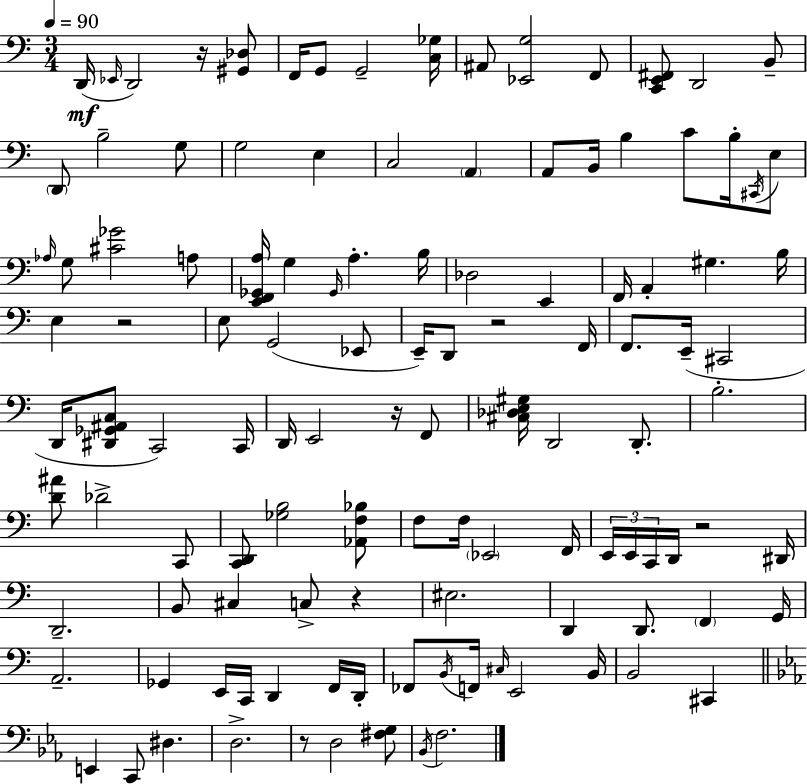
X:1
T:
M:3/4
L:1/8
Q:1/4=90
K:C clef=bass
(!mf!D,,/2 {_E,,/2} D,,4) z/2 [^G,,_D,] | F,,/2 G,, !tenuto!G,,4 [C,_G,]/2 | ^A,, [_E,,G,]4 F,, | [C,,E,,^F,,] D,,4 !tenuto!B,, |
D,, !tenuto!B,4 G, | G,4 E,2 | C,4 A,,2 | A,, B,,/2 B,2 C .B,/2 {/^C,,/2} E, |
{_A,/2} G, [^C_G]4 =A, | [E,,F,,_G,,A,]/2 =G,2 {_G,,/2} .A,3 B,/2 | _D,4 E,,2 | F,,/2 .A,,2 ^G,3 B,/2 |
E,2 z4 | E, (G,,4 _E,, | !tenuto!E,,/2) D,, z4 F,,/2 | F,,3/2 (!tenuto!E,,/2 ^C,,4 |
D,,/2 [^D,,_G,,^A,,C,] C,,4) C,,/2 | D,,/2 E,,4 z/2 F,, | [^C,_D,E,^G,]/2 =D,,4 .=D,,3/2 | .B,6 |
[D^A] !accent!_D4 C,, | [C,,D,,] [_G,B,]4 [_A,,F,_B,] | F, F,/2 _E,,4 F,,/2 | (3E,,/2 E,,/2 C,,/2 D,,/2 z4 ^D,,/2 |
!tenuto!D,,6 | B,, ^C,2 !accent!=C, z2 | ^E,6 | D,,2 D,,3/2 F,,2 G,,/2 |
!tenuto!A,,6 | _G,,2 E,,/2 C,,/2 D,,2 F,,/2 .D,,/2 | _F,, {/B,,/2} =F,,/2 {^C,/2} E,,4 B,,/2 | B,,4 ^C,,2 ||
K:Eb clef=bass
=E,,2 C,, ^D,3 | !accent!D,6 | z D,4 [^F,G,] | {/B,,/2} F,6 |]